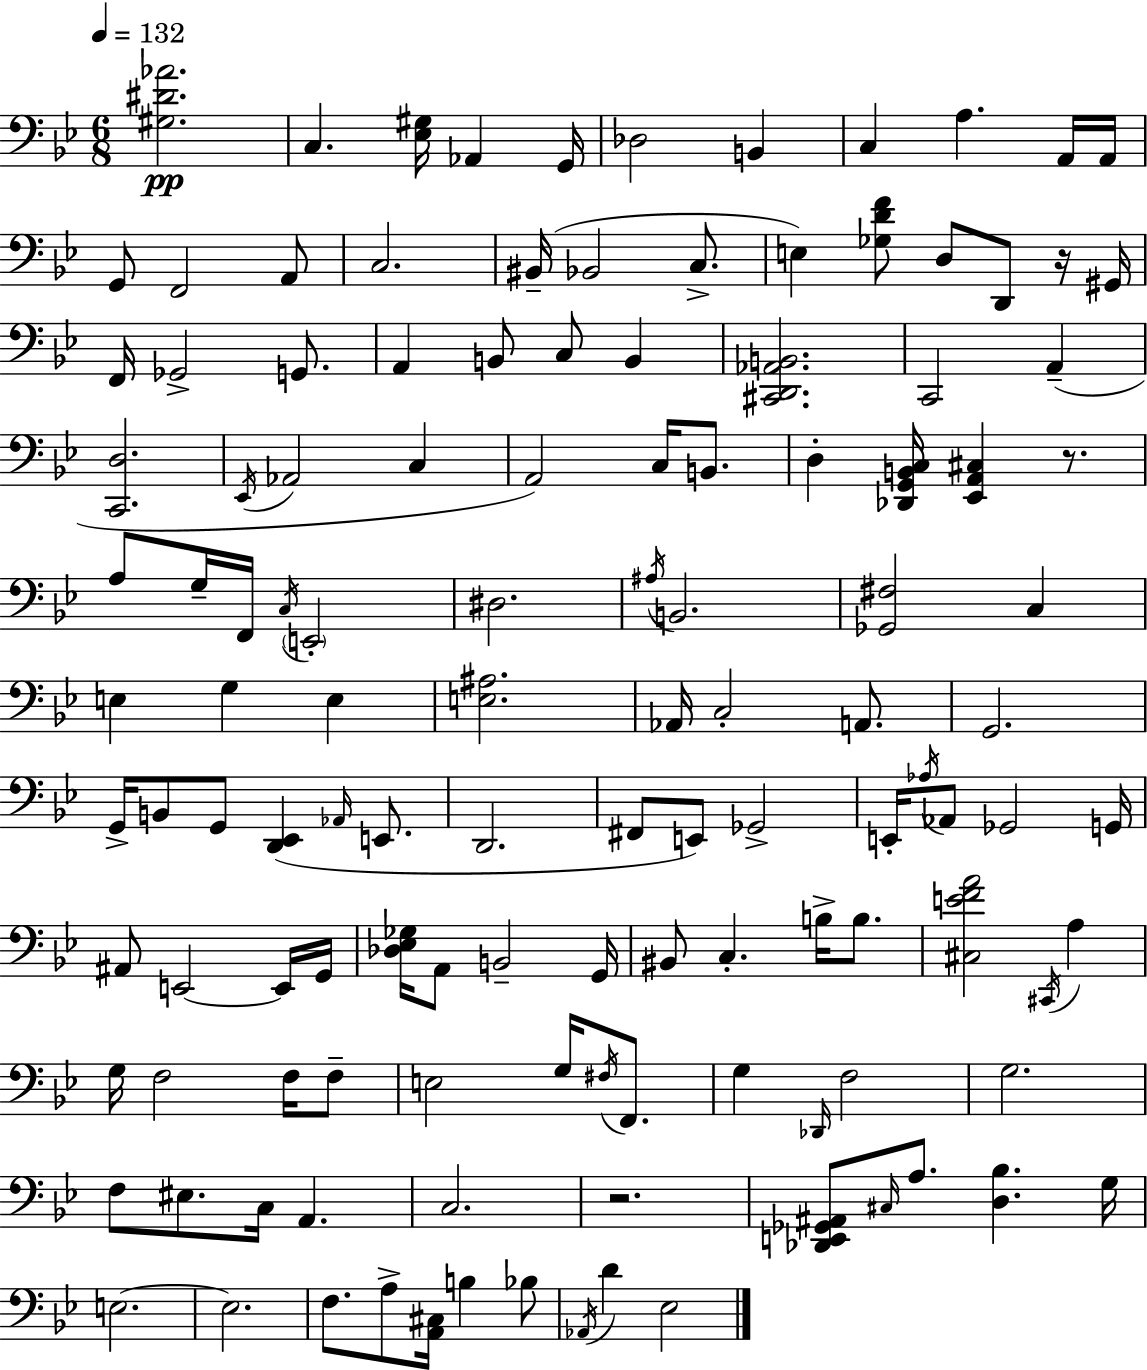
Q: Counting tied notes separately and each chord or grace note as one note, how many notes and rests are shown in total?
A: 126